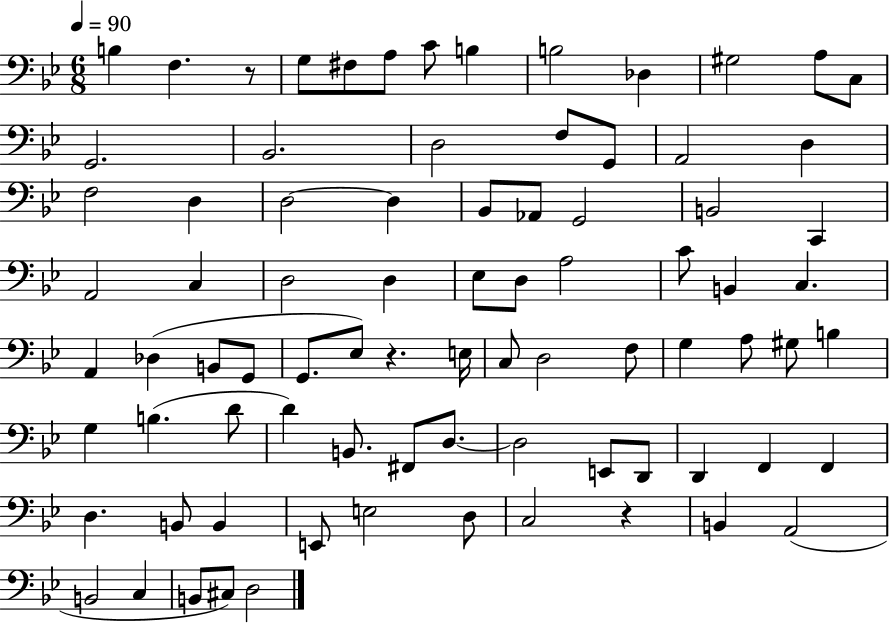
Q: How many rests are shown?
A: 3